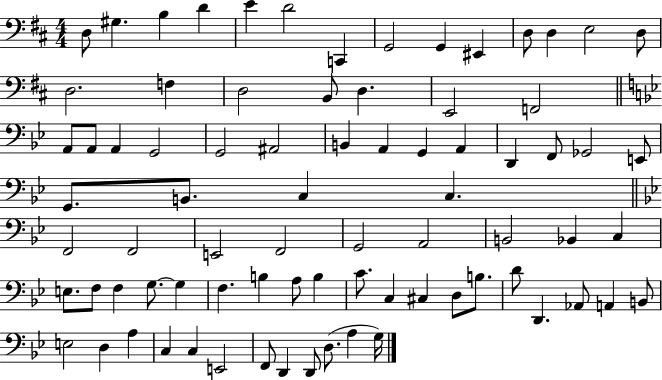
X:1
T:
M:4/4
L:1/8
K:D clef=bass
D, ^G,3 B,2 D2 | E2 D4 =C,,2 | G,,4 G,,2 ^E,,2 | D, D,2 E,4 D, |
D,6 =F,2 | D,4 B,, D,3 | E,,4 =F,,4 ||
K:Bb clef=bass
A,, A,, A,,2 G,,4 | G,,4 ^A,,4 | =B,,2 A,,2 G,,2 A,,2 | D,,2 F,, _G,,4 =E,, |
G,,3/2 =B,,3/2 C,2 C,3 ||
K:Gm clef=bass
F,,4 F,,4 | =E,,4 F,,4 | G,,4 A,,4 | =B,,4 _B,,2 C,2 |
=E,3/2 F, F,2 G,3/2- G,2 | F,3 =B,2 A, =B,2 | C3/2 C,2 ^C,2 D, =B,3/2 | D D,,3 _A,, =A,,2 =B,, |
=E,4 D,2 A,2 | C,2 C,2 =E,,4 | F,, D,,2 D,, (D,3/2 A,2 G,/2) |]